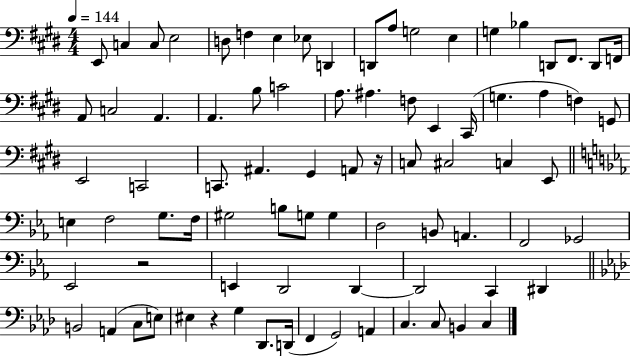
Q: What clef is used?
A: bass